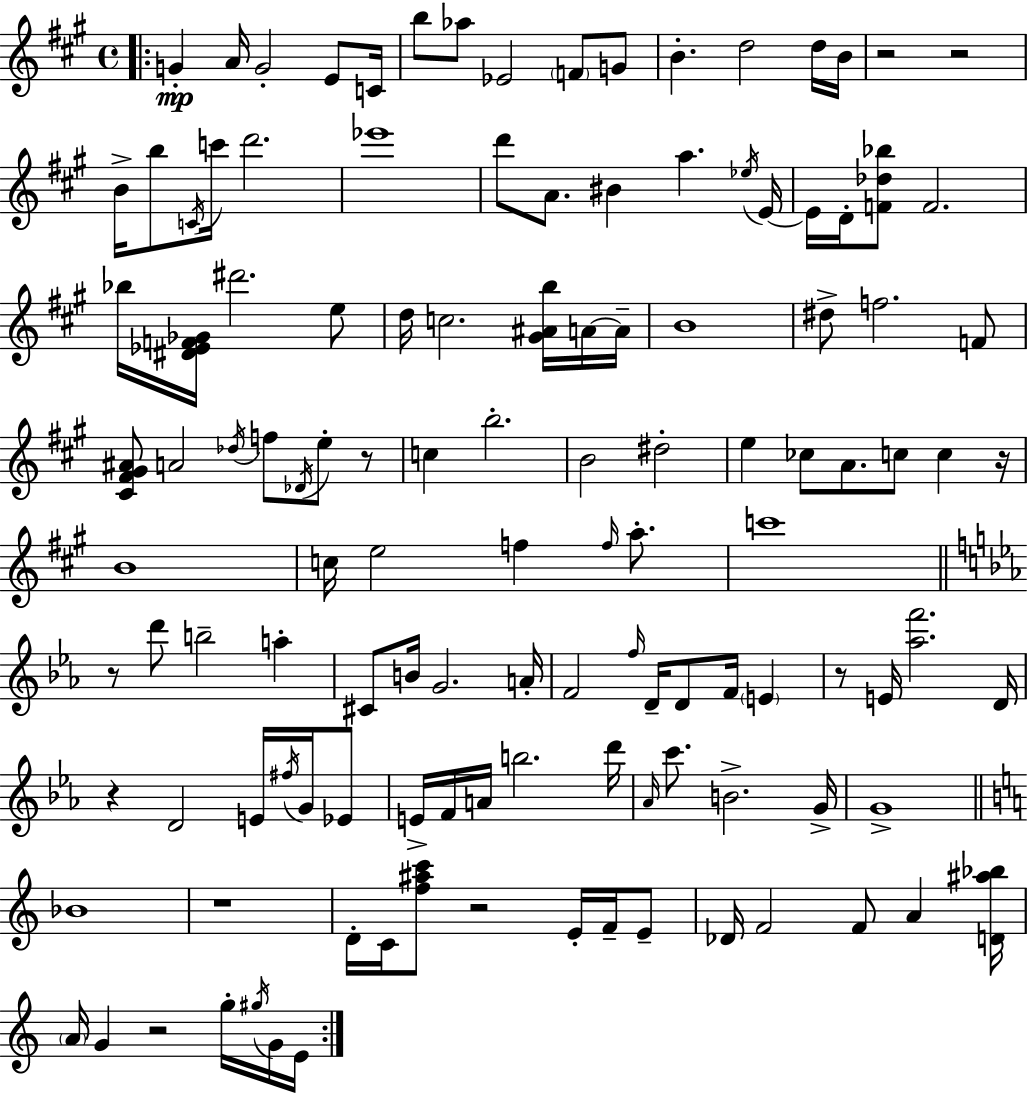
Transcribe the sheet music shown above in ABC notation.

X:1
T:
M:C
L:1/8
K:A
|: !mp!.=G2 A/2 .=G4 E =C/2 | b _a _E4 =F =G | .B3 d4 d/2 B/2 | z4 z4 |
!accent!B/2 b {/=C/2} =c'/2 d'6 | _e'8 | d' A3/2 ^B2 a3 {/_e/2} =E/2- | E/2 .D/2 [=F_d_b] =F6 |
_b/2 [^D_E=F_G]/2 ^d'6 =e | d/2 =c6 [G^Ab]/2 =A/2- !tenuto!=A/2 | B8 | !accent!^d =f6 =F |
[CFG^A] =A4 {/_d/2} =f {/_D/2} .e z | =c2 .b6 | B4 .^d4 | e2 _c A3/2 =c =c2 z/2 |
B8 | =c/2 e4 =f2 {=f/2} .a3/2 | =c'8 ||
K:Eb
z d' !tenuto!=b4 .=a2 | ^C =B/2 G6 .=A/2 | F4 {f/2} !tenuto!D/2 D F/2 =E2 | z =E/2 [af']6 D/2 |
z2 D4 =E/2 {/^f/2} G/2 _E | !accent!=E/2 F/2 =A/2 =b6 d'/2 | {A/2} c'3/2 !accent!=B6 !accent!G/2 | !accent!G8 ||
K:C
_B8 | z8 | .D/2 C/2 [f^ac'] z4 .E/2 !tenuto!F/2 !tenuto!E | _D/2 F4 F A2 [=D^a_b]/2 |
A/2 G2 z4 .g/2 {/^g/2} =G/2 E/2 :|